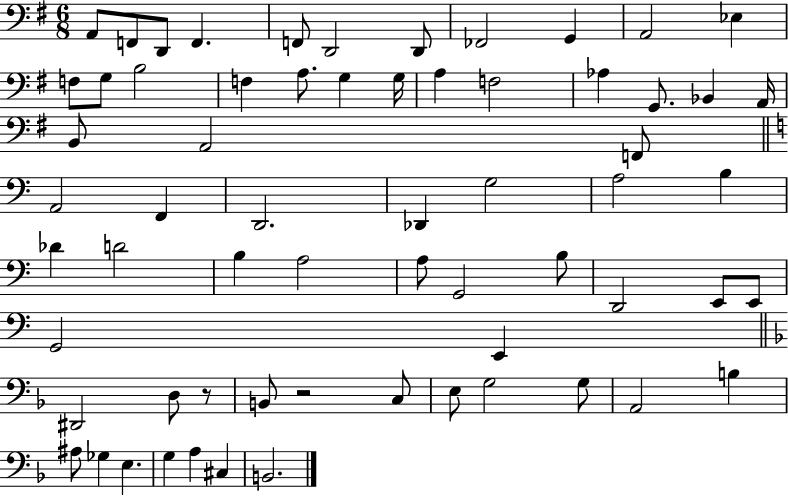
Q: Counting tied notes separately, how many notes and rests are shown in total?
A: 64